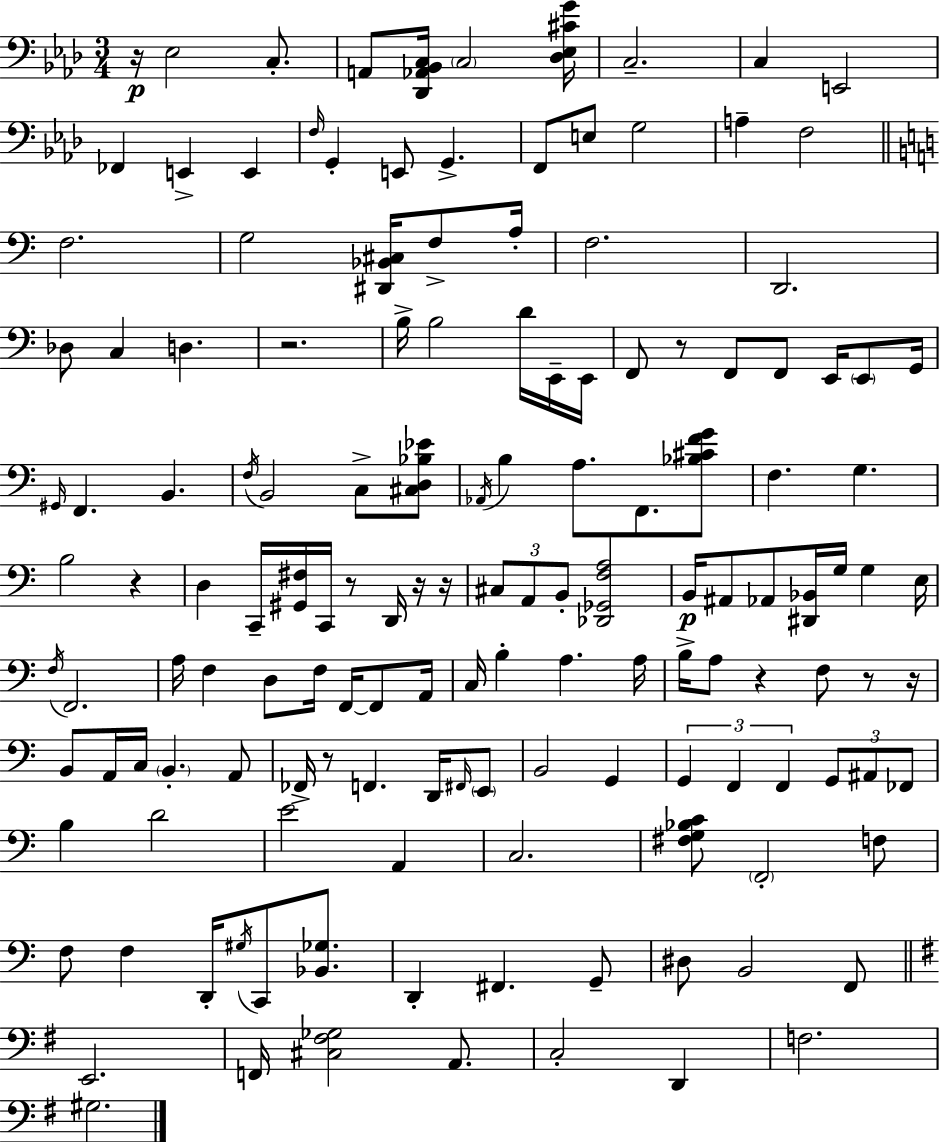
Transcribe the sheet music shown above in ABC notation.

X:1
T:
M:3/4
L:1/8
K:Ab clef=bass
!p!z/2 E,4 .C,3/2 | =A,, [D,,_A,,B,,C,]/2 C,4 [D,E,^CG]/2 | !tenuto!C,6 | C,2 =E,,4 |
_F,,2 !accent!=E,,2 =E,,2 | {F,/2} .G,,2 =E,, !accent!G,,3 | F,, =E, G,4 | !tenuto!=A,2 F,4 ||
K:Am clef=bass
F,6 | G,4 [^D,,_B,,^C,]/2 !accent!F, .A,/2 | F,6 | D,,6 |
_D, C,2 =D,3 | z6 | !accent!B,/2 B,4 D/2 !tenuto!E,,/2 E,,/2 | F,, z F,, F,, E,,/2 E,, G,,/2 |
{^G,,/2} F,,3 B,,3 | {/F,/2} B,,4 !accent!C, [^C,D,_B,_E] | {/_A,,/2} B,2 =A,3/2 F,,3/2 [_B,^CFG] | F,3 G,3 |
B,4 z2 | D,2 !tenuto!C,,/2 [^G,,^F,]/2 C,,/2 z D,,/2 z/2 z/2 | (3^C, A,, .B,, [_D,,_G,,F,A,]4 | !p!B,,/2 ^A,, _A,, [^D,,_B,,]/2 G,/2 G,2 E,/2 |
{/F,/2} F,,6 | A,/2 F,2 D, F,/2 F,,/2- F,, A,,/2 | C,/2 .B,2 A,3 A,/2 | !accent!B,/2 A, z2 F, z z/2 |
B,, A,,/2 C,/2 .B,,3 A,, | !accent!_F,,/2 z =F,,3 D,,/2 {^F,,/2} E,, | B,,4 G,,2 | (3G,,2 F,,2 F,,2 (3G,, ^A,, _F,, |
B,2 D4 | E4 A,,2 | C,6 | [^F,G,_B,C] .=F,,4 =F, |
F, F,2 .D,,/2 {/^G,/2} C,, [_B,,_G,]3/2 | .D,,2 ^F,,3 !tenuto!G,, | ^D, B,,4 F,, ||
K:Em clef=bass
E,,6 | =F,,/2 [^C,^F,_G,]4 A,,3/2 | .C,4 D,,2 | =F,6 |
^G,6 |]